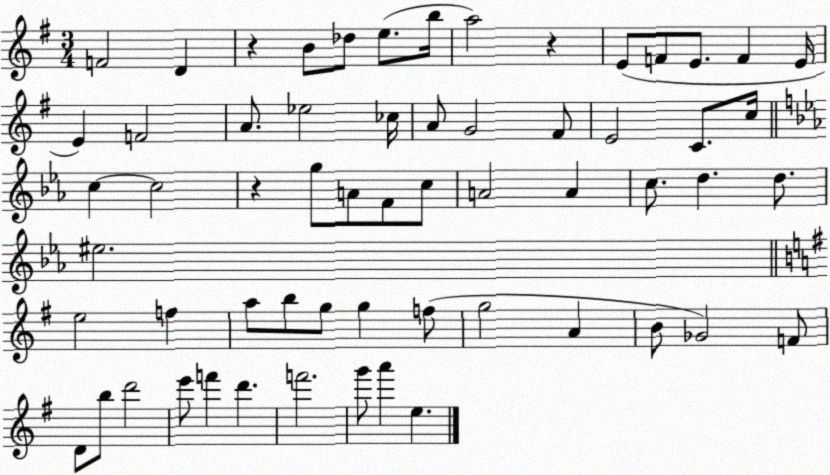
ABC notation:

X:1
T:
M:3/4
L:1/8
K:G
=F4 D2 | z2 B _d (e3/2 b/2 | a4) z2 | (E =F E3/2 =F2 E/2 |
E2) =F4 | A3/2 _e4 _c/2 | A G4 F | E4 C3/2 c/2 ||
K:Eb
c2- c4 | z2 g =A F c | =A4 =A2 | c3/2 d3 d3/2 |
^e6 ||
K:G
e4 =f2 | a b g g2 (=f | g4 A2 | B _G4) =F |
D b d'4 | e' =f'2 d'3 | =f'6 | g' a'2 e3 |]